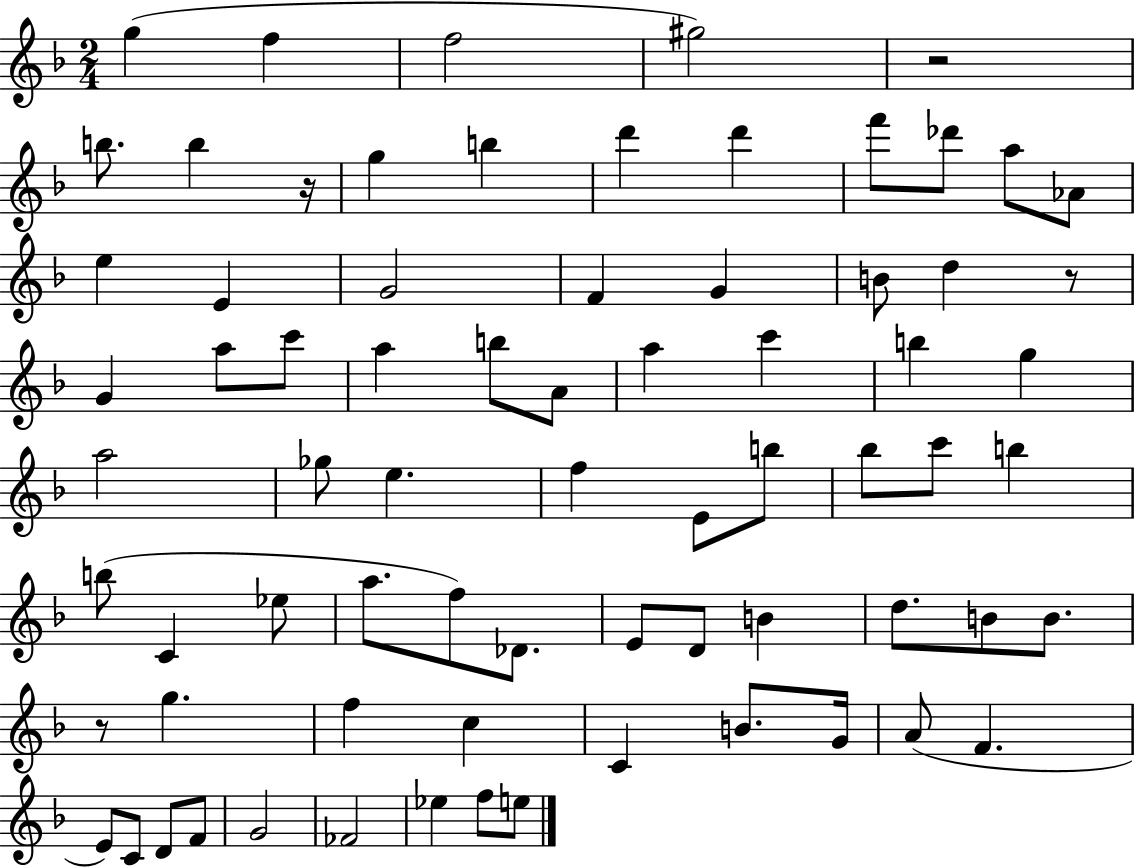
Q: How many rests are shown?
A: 4